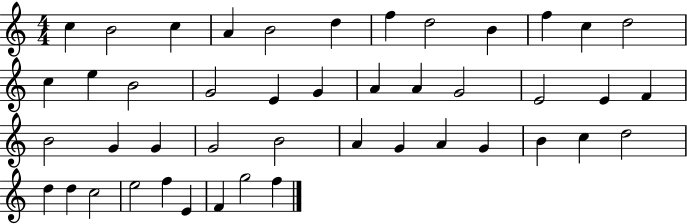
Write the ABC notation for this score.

X:1
T:
M:4/4
L:1/8
K:C
c2 B4 c2 | A2 B4 d2 | f2 d4 B2 | f2 c2 d4 |
c2 e2 B4 | G4 E2 G2 | A2 A2 G4 | E4 E2 F2 |
B4 G2 G2 | G4 B4 | A2 G2 A2 G2 | B2 c2 d4 |
d2 d2 c4 | e4 f2 E2 | F2 g4 f2 |]